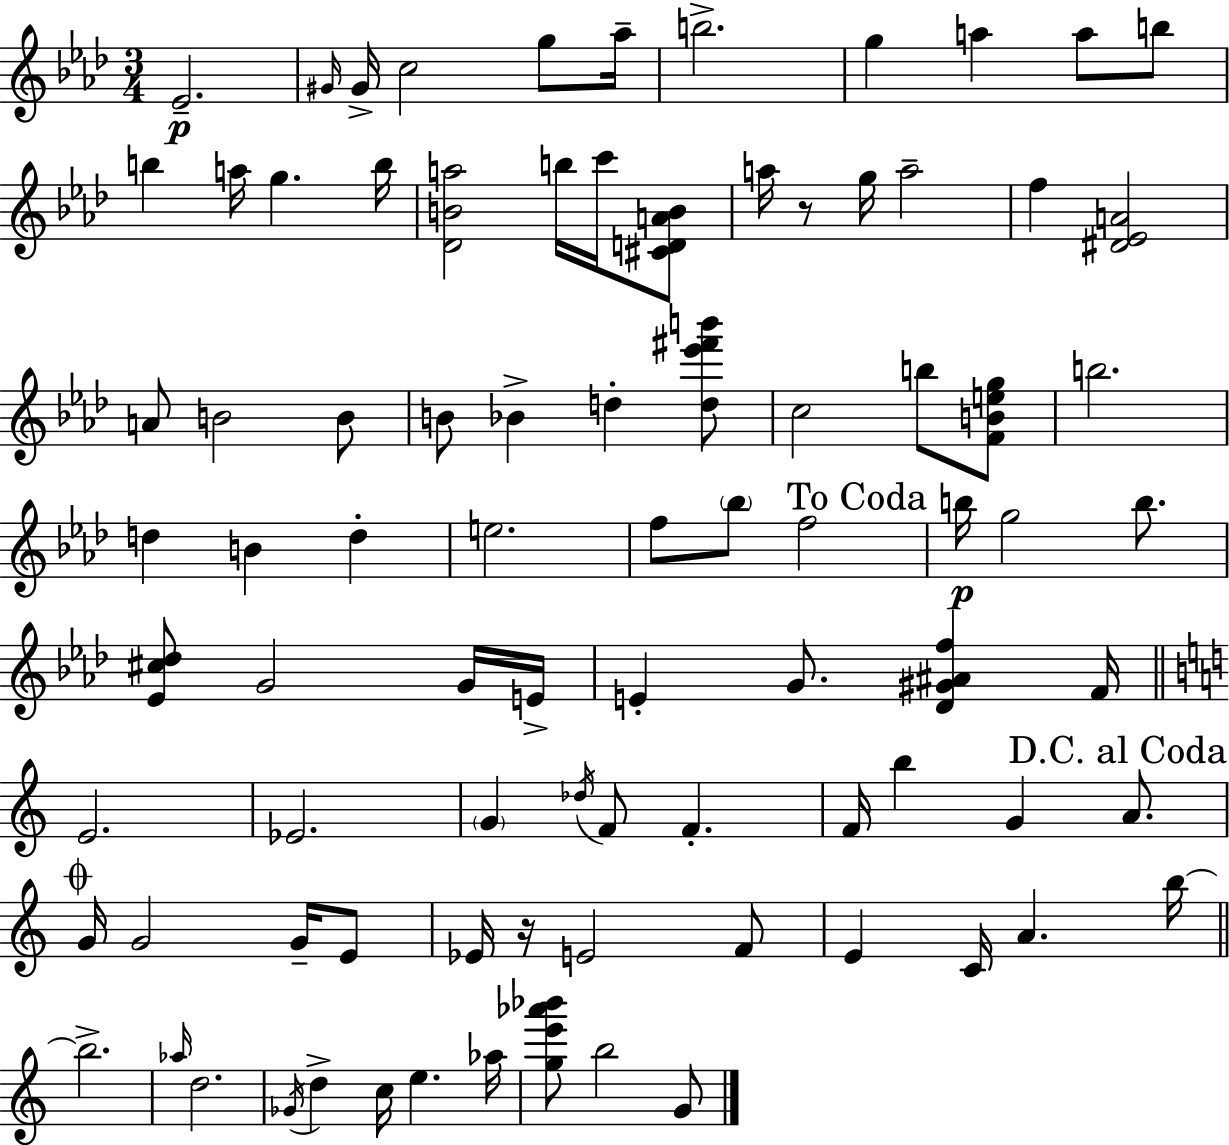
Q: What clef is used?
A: treble